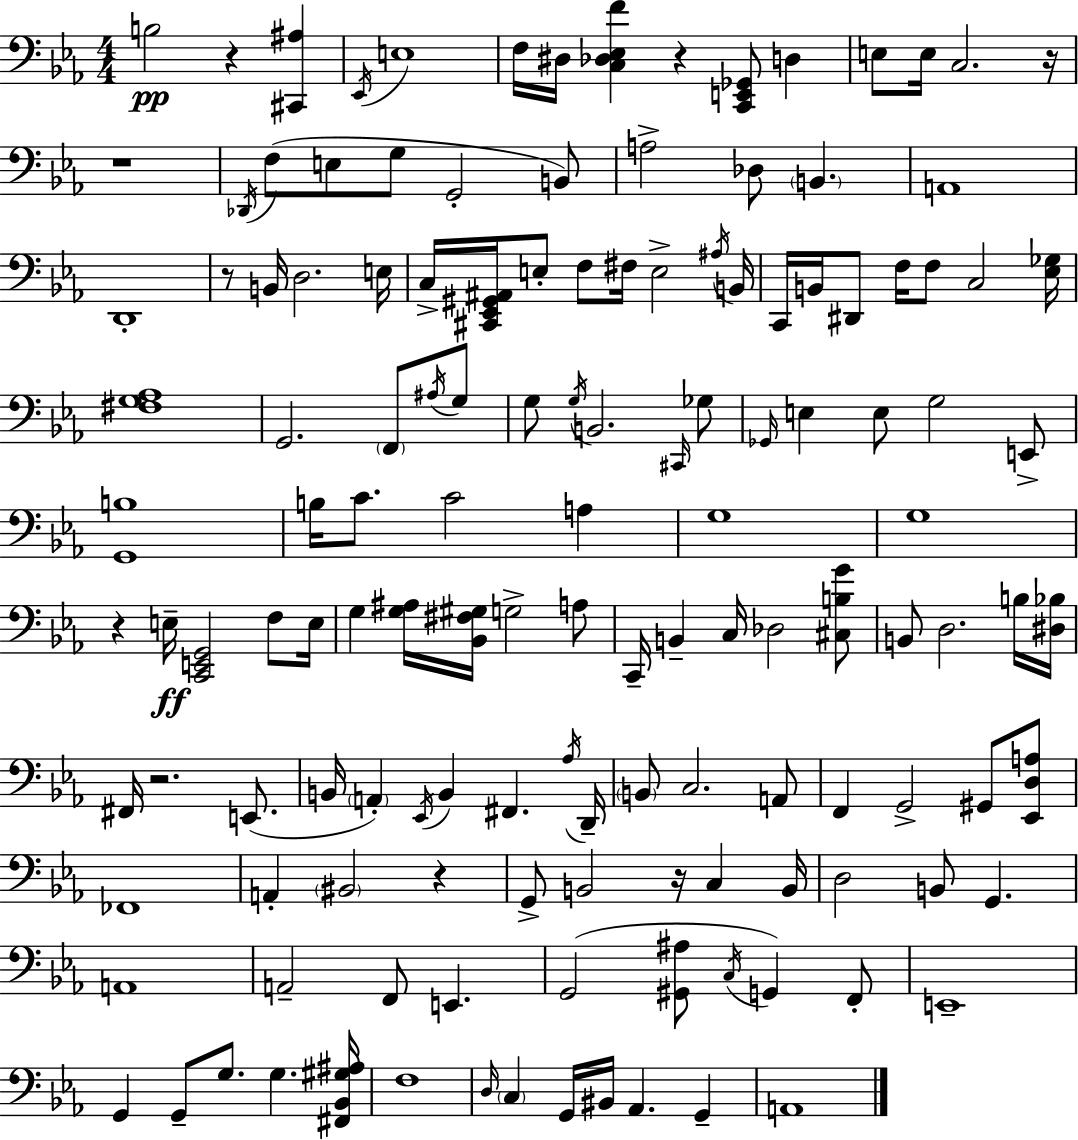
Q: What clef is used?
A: bass